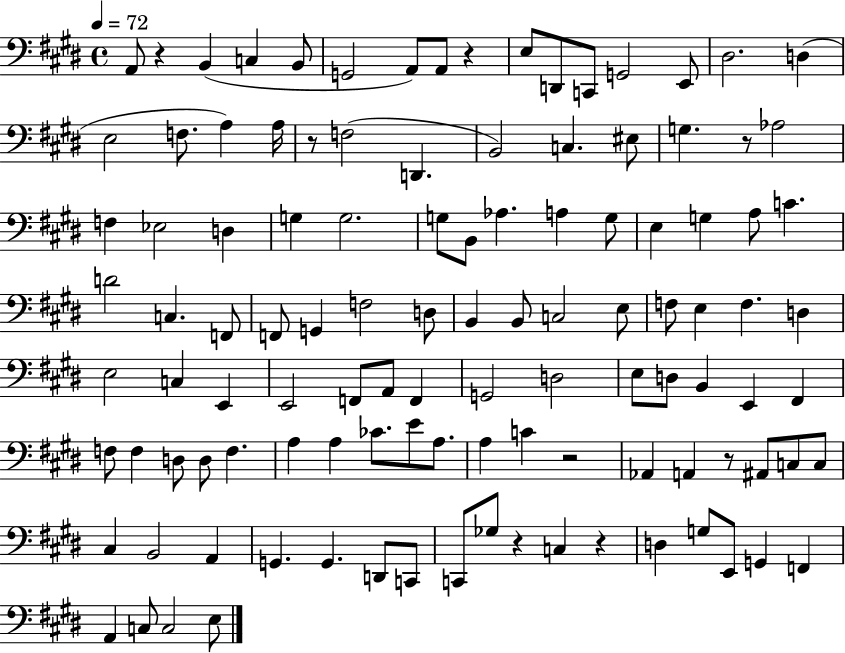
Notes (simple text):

A2/e R/q B2/q C3/q B2/e G2/h A2/e A2/e R/q E3/e D2/e C2/e G2/h E2/e D#3/h. D3/q E3/h F3/e. A3/q A3/s R/e F3/h D2/q. B2/h C3/q. E#3/e G3/q. R/e Ab3/h F3/q Eb3/h D3/q G3/q G3/h. G3/e B2/e Ab3/q. A3/q G3/e E3/q G3/q A3/e C4/q. D4/h C3/q. F2/e F2/e G2/q F3/h D3/e B2/q B2/e C3/h E3/e F3/e E3/q F3/q. D3/q E3/h C3/q E2/q E2/h F2/e A2/e F2/q G2/h D3/h E3/e D3/e B2/q E2/q F#2/q F3/e F3/q D3/e D3/e F3/q. A3/q A3/q Cb4/e. E4/e A3/e. A3/q C4/q R/h Ab2/q A2/q R/e A#2/e C3/e C3/e C#3/q B2/h A2/q G2/q. G2/q. D2/e C2/e C2/e Gb3/e R/q C3/q R/q D3/q G3/e E2/e G2/q F2/q A2/q C3/e C3/h E3/e